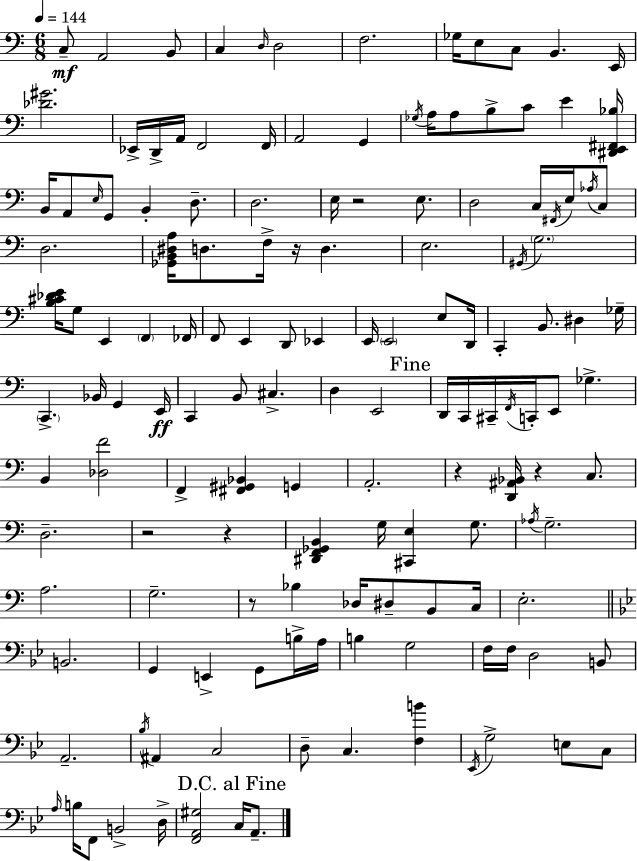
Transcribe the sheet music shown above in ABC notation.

X:1
T:
M:6/8
L:1/8
Q:1/4=144
K:C clef=bass
!mf!!tenuto!C, A,,4 B,, | C,2 {D,/2} D,4 | F,6 | _G,/2 E, C, B,,3 E,,/2 |
[_D^G]6 | !accent!_E,,/2 !accent!D,,/2 A,,/2 F,,4 F,,/2 | A,,4 G,,2 | {/_G,/2} A,/2 A, !accent!B, C E2 [^D,,E,,^F,,_B,]/2 |
B,,/2 A,, {E,/2} G,, .B,,2 !tenuto!D,3/2 | D,6 | E,/2 z4 E,3/2 | D,4 C,/2 {/^F,,/2} E,/2 {/_A,/2} C, |
D,6 | [_G,,B,,^D,A,]/2 =D,3/2 !accent!F,/2 z/2 =D,3 | E,6 | {/^G,,/2} =G,6 |
[B,^C_DE]/2 G, E,,2 F,,2 _F,,/2 | F,, E,,2 D,, _E,,2 | E,,/2 E,,4 E, D,,/2 | .C,,2 B,,3/2 ^D,2 !tenuto!_G,/2 |
!accent!C,,3 _B,,/2 G,,2 !ff!E,,/2 | C,,2 B,, !accent!^C,3 | D,2 E,,4 "^Fine"| D,,/2 C,,/2 !tenuto!^C,,/2 {/F,,/2} .=C,,/2 E,, !accent!_G,3 |
B,,2 [_D,F]4 | !accent!F,,2 [^F,,^G,,_B,,]2 =G,,2 | .A,,6 | z2 [D,,^A,,_B,,]/2 z2 C,3/2 |
!tenuto!D,6 | z4 z2 | [^D,,F,,_G,,B,,]2 =G,/2 [^C,,E,]2 =G,3/2 | {/_A,/2} !tenuto!G,6 |
A,6 | !tenuto!G,6 | z _B,2 _D,/2 !tenuto!^D, =B,, C,/2 | .E,6 ||
K:Gm clef=bass
=B,,6 | G,,2 !accent!=E,,2 G,, !accent!=B,/2 A,/2 | =B,2 G,4 | F,/2 F,/2 D,4 =B,, |
!tenuto!A,,6 | {/B,/2} ^A,,2 C,4 | !tenuto!D, C,3 [F,=B]2 | {/E,,/2} !accent!G,4 =E, C, |
{A,/2} =B,/2 F,, !accent!=B,,4 !accent!D,/2 | [F,,A,,^G,]4 C,/2 !tenuto!A,,3/2 "^D.C. al Fine"|]